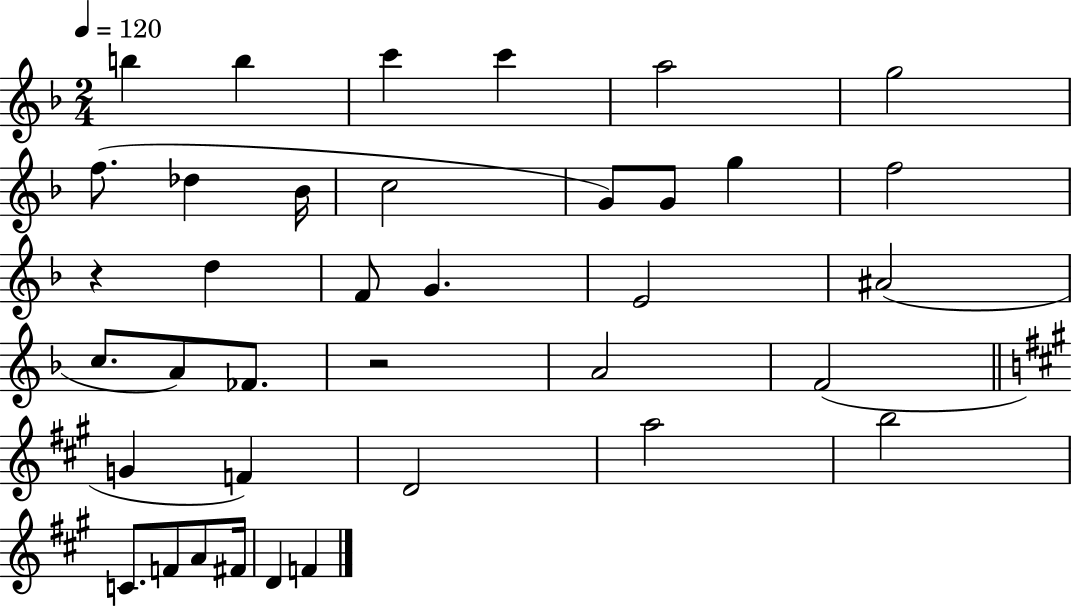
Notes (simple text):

B5/q B5/q C6/q C6/q A5/h G5/h F5/e. Db5/q Bb4/s C5/h G4/e G4/e G5/q F5/h R/q D5/q F4/e G4/q. E4/h A#4/h C5/e. A4/e Fb4/e. R/h A4/h F4/h G4/q F4/q D4/h A5/h B5/h C4/e. F4/e A4/e F#4/s D4/q F4/q